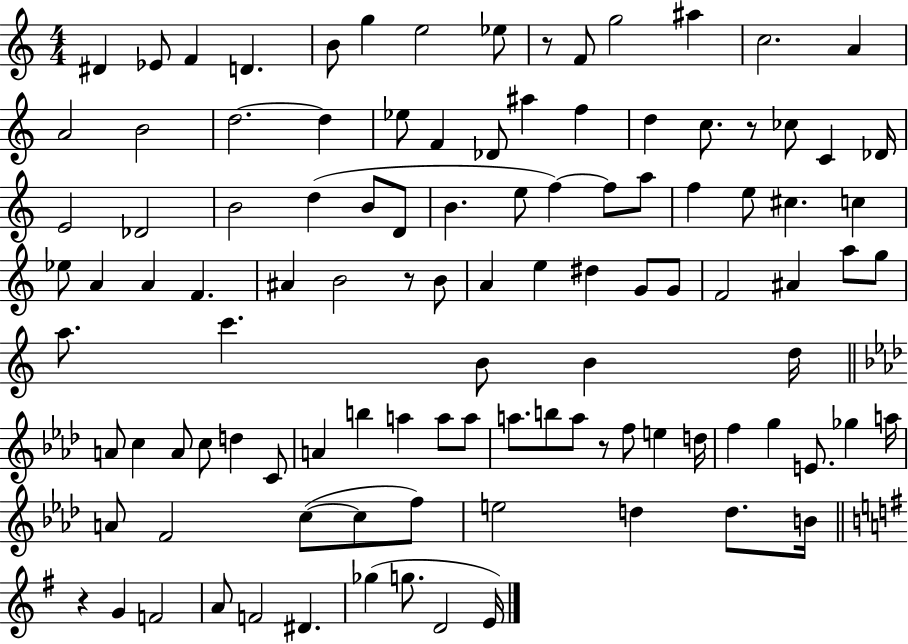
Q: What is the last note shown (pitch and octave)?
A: E4